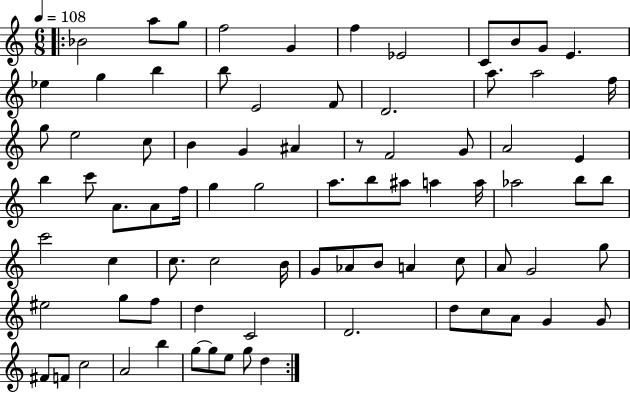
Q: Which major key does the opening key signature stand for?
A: C major